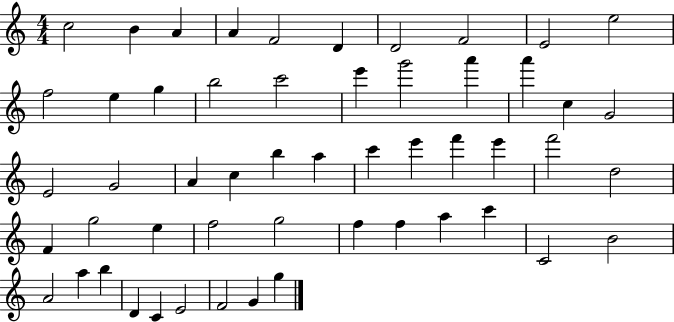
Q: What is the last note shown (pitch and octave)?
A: G5